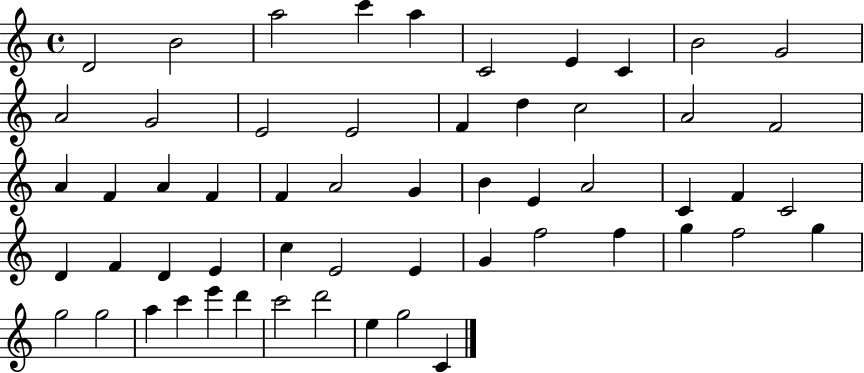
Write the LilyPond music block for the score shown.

{
  \clef treble
  \time 4/4
  \defaultTimeSignature
  \key c \major
  d'2 b'2 | a''2 c'''4 a''4 | c'2 e'4 c'4 | b'2 g'2 | \break a'2 g'2 | e'2 e'2 | f'4 d''4 c''2 | a'2 f'2 | \break a'4 f'4 a'4 f'4 | f'4 a'2 g'4 | b'4 e'4 a'2 | c'4 f'4 c'2 | \break d'4 f'4 d'4 e'4 | c''4 e'2 e'4 | g'4 f''2 f''4 | g''4 f''2 g''4 | \break g''2 g''2 | a''4 c'''4 e'''4 d'''4 | c'''2 d'''2 | e''4 g''2 c'4 | \break \bar "|."
}